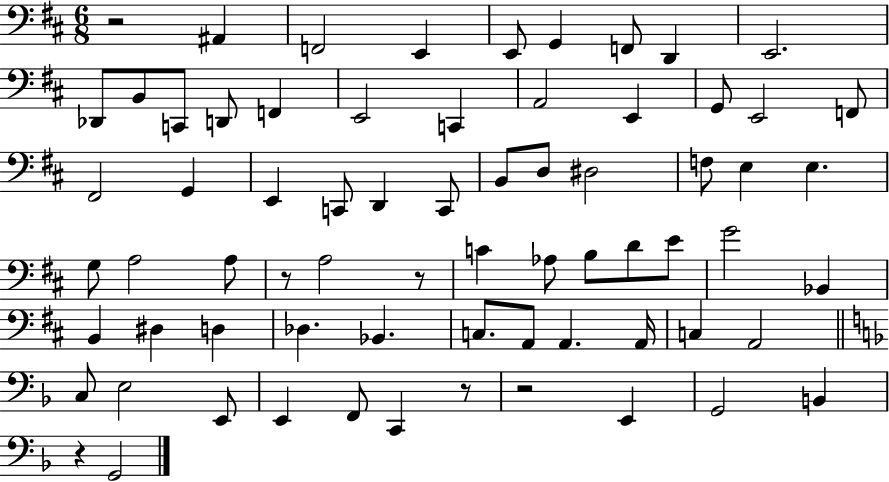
R/h A#2/q F2/h E2/q E2/e G2/q F2/e D2/q E2/h. Db2/e B2/e C2/e D2/e F2/q E2/h C2/q A2/h E2/q G2/e E2/h F2/e F#2/h G2/q E2/q C2/e D2/q C2/e B2/e D3/e D#3/h F3/e E3/q E3/q. G3/e A3/h A3/e R/e A3/h R/e C4/q Ab3/e B3/e D4/e E4/e G4/h Bb2/q B2/q D#3/q D3/q Db3/q. Bb2/q. C3/e. A2/e A2/q. A2/s C3/q A2/h C3/e E3/h E2/e E2/q F2/e C2/q R/e R/h E2/q G2/h B2/q R/q G2/h